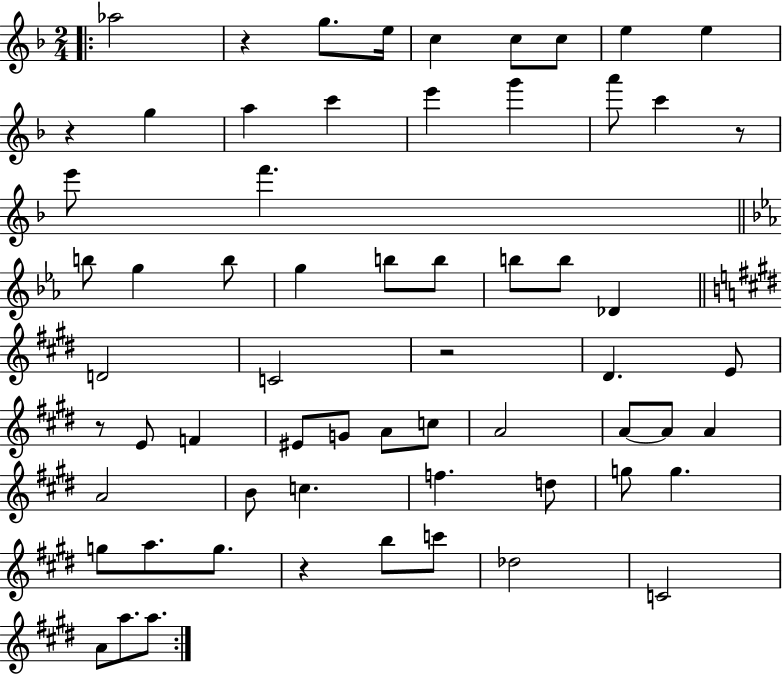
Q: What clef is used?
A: treble